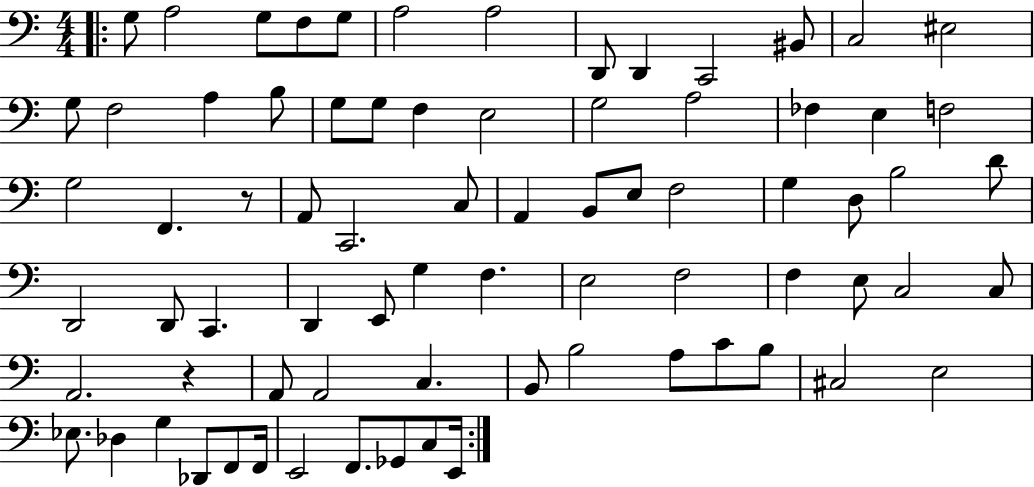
X:1
T:
M:4/4
L:1/8
K:C clef=bass
|: G, A,4 G, F, G, | A,4 A,4 | D,, D,,2 C,,4 ^B,, | C,4 ^E,4 |
G, F,4 A,2 B, | G, G, F,2 E,4 | G,4 A,4 | _F,2 E,2 =F,4 |
G,4 F,,3 z | A,, C,,6 C, | A,,2 B,, E, F,4 | G,2 D, B,4 D |
D,,4 D,, C,,3 | D,,2 E,, G,2 F,3 | E,4 F,4 | F,2 E, C,4 C, |
A,,6 z2 | A,, A,,4 C,3 | B,, B,4 A, C B, | ^C,4 E,4 |
_E,3/2 _D,2 G,2 _D,, F,, F,,/2 | E,,4 F,,3/2 _G,, C, E,,/2 :|